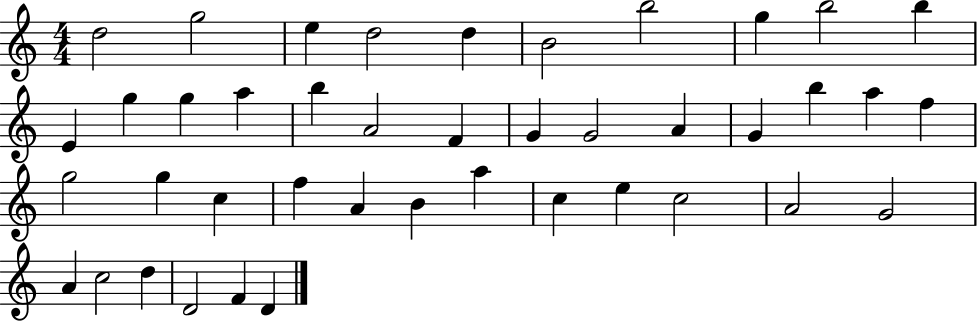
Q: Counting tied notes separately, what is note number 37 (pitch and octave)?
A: A4